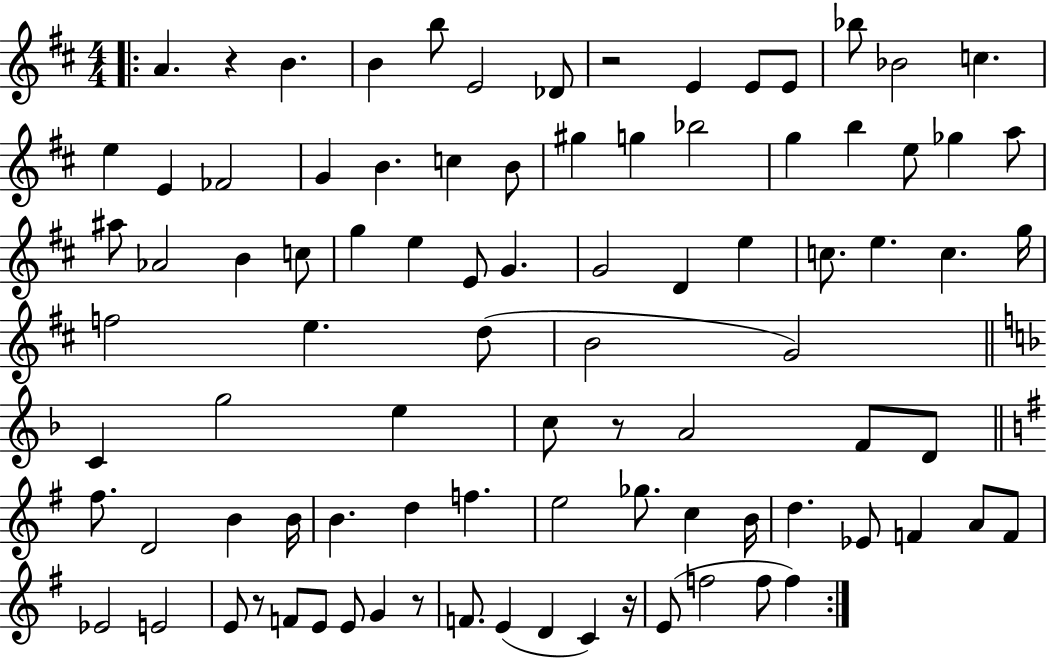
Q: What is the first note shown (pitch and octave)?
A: A4